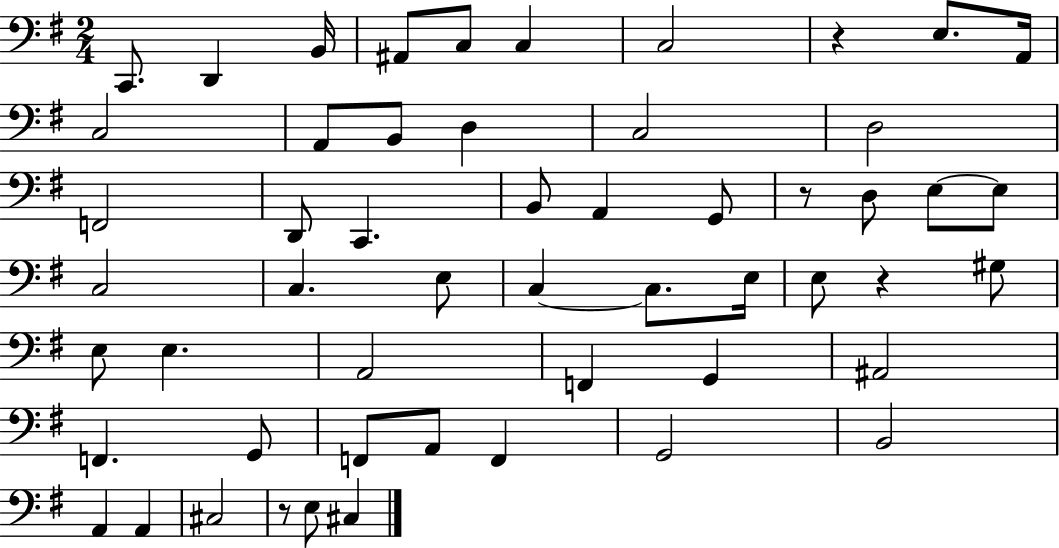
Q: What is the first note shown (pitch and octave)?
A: C2